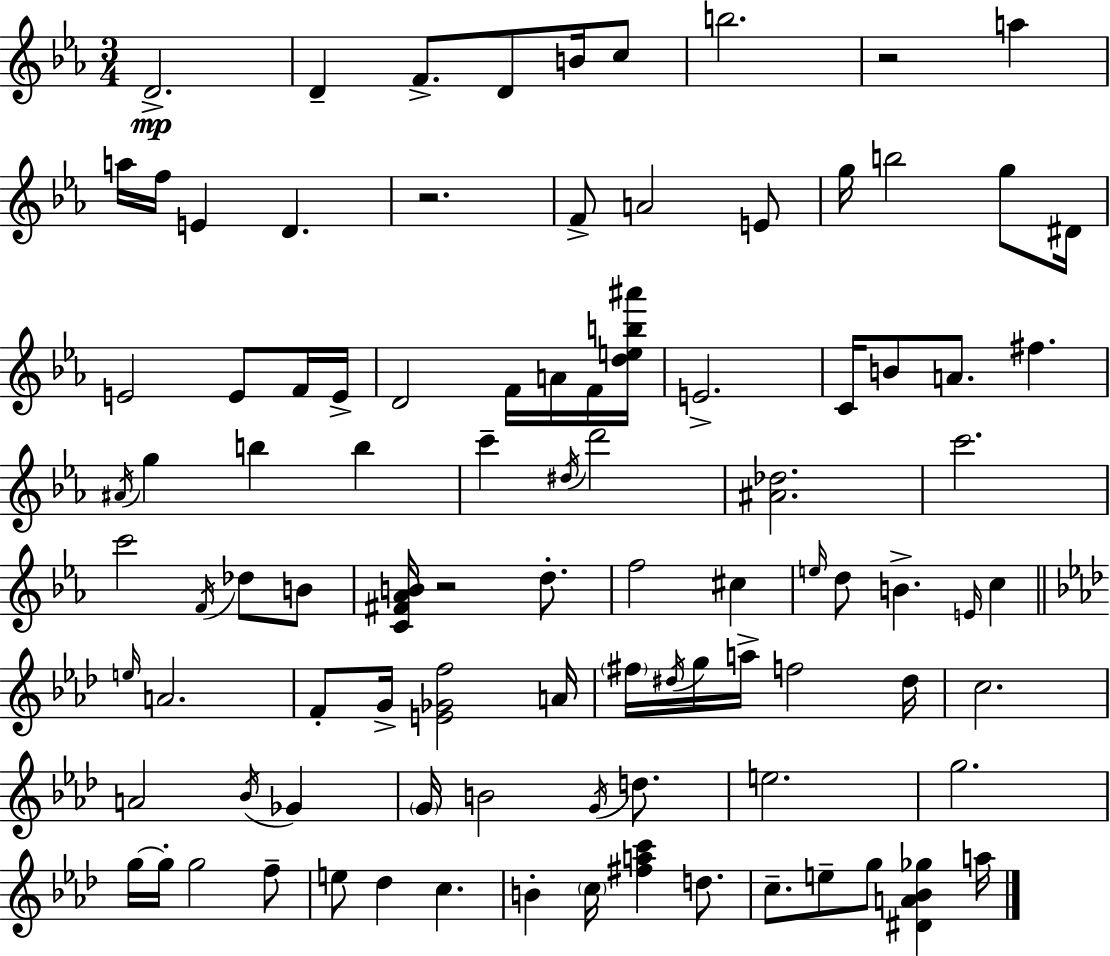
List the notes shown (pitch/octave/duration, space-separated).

D4/h. D4/q F4/e. D4/e B4/s C5/e B5/h. R/h A5/q A5/s F5/s E4/q D4/q. R/h. F4/e A4/h E4/e G5/s B5/h G5/e D#4/s E4/h E4/e F4/s E4/s D4/h F4/s A4/s F4/s [D5,E5,B5,A#6]/s E4/h. C4/s B4/e A4/e. F#5/q. {A#4/s} G5/q B5/q B5/q C6/q {D#5/s} D6/h [A#4,Db5]/h. C6/h. C6/h {F4/s} Db5/e B4/e [C4,F#4,Ab4,B4]/s R/h D5/e. F5/h C#5/q {E5/s} D5/e B4/q. {E4/s} C5/q {E5/s} A4/h. F4/e G4/s [E4,Gb4,F5]/h A4/s F#5/s {D#5/s} G5/s A5/s F5/h D#5/s C5/h. A4/h {Bb4/s} Gb4/q G4/s B4/h {G4/s} D5/e. E5/h. G5/h. G5/s G5/s G5/h F5/e E5/e Db5/q C5/q. B4/q C5/s [F#5,A5,C6]/q D5/e. C5/e. E5/e G5/e [D#4,A4,Bb4,Gb5]/q A5/s